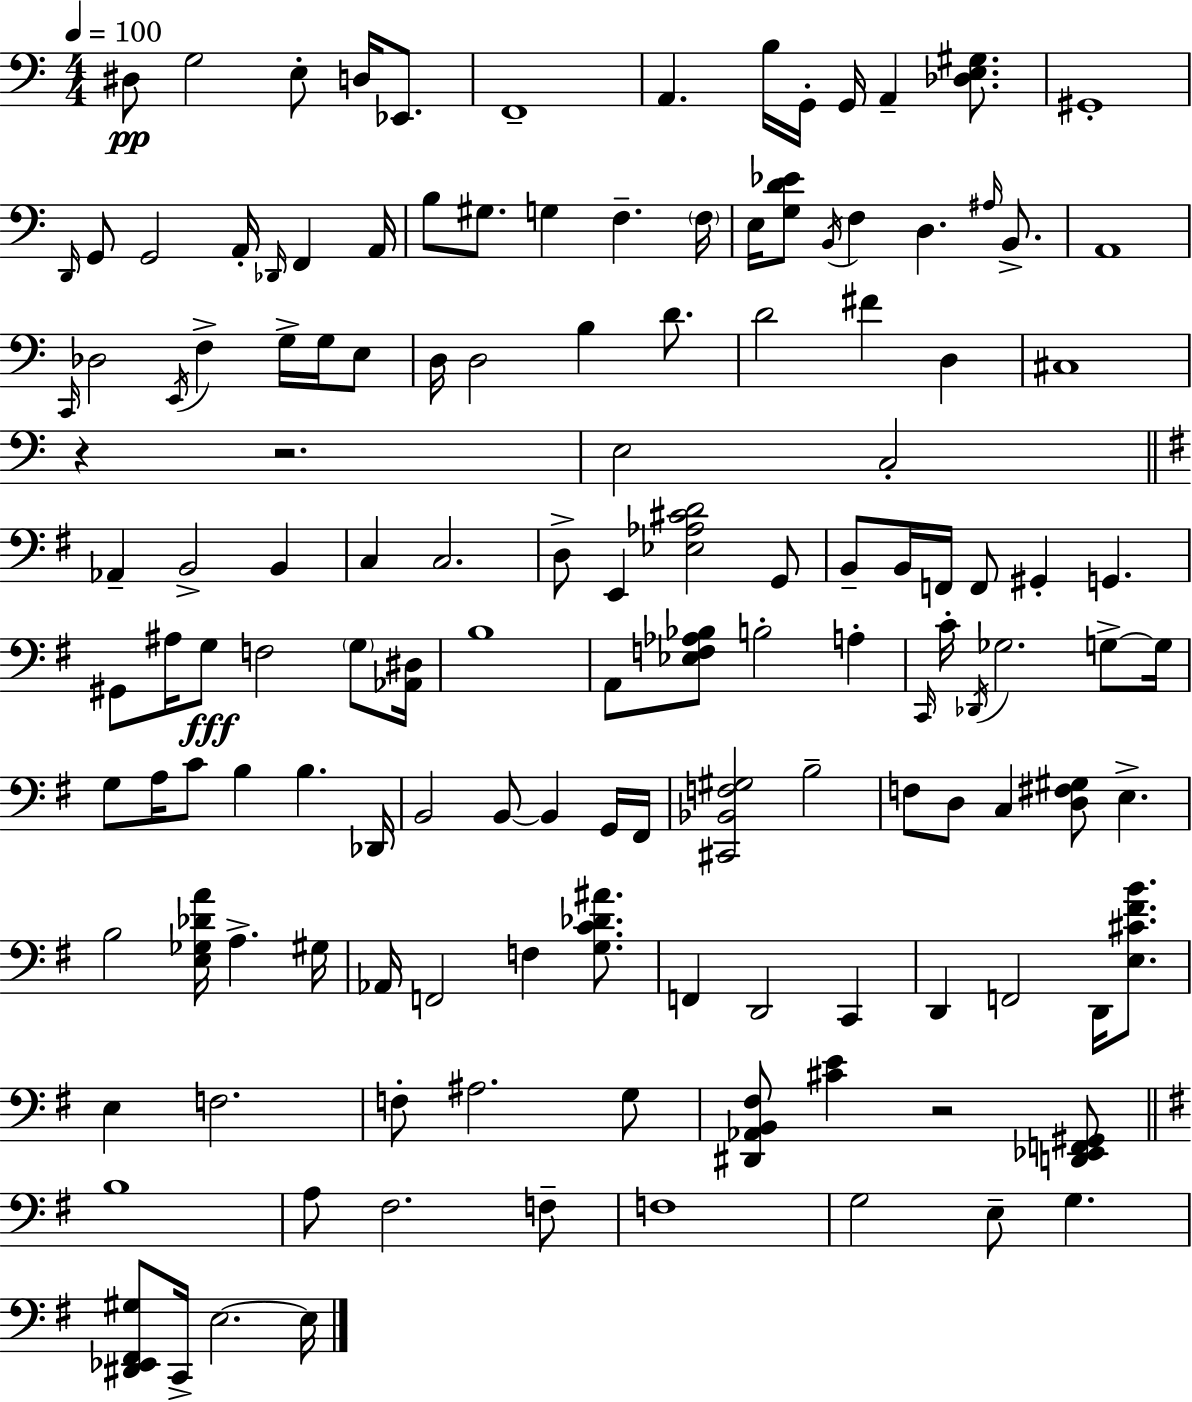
{
  \clef bass
  \numericTimeSignature
  \time 4/4
  \key a \minor
  \tempo 4 = 100
  dis8\pp g2 e8-. d16 ees,8. | f,1-- | a,4. b16 g,16-. g,16 a,4-- <des e gis>8. | gis,1-. | \break \grace { d,16 } g,8 g,2 a,16-. \grace { des,16 } f,4 a,16 | b8 gis8. g4 f4.-- \parenthesize f16 | e16 <g d' ees'>8 \acciaccatura { b,16 } f4 d4. \grace { ais16 } b,8.-> | a,1 | \break \grace { c,16 } des2 \acciaccatura { e,16 } f4-> g16-> g16 e8 | d16 d2 b4 d'8. | d'2 fis'4 d4 | cis1 | \break r4 r2. | e2 c2-. | \bar "||" \break \key g \major aes,4-- b,2-> b,4 | c4 c2. | d8-> e,4 <ees aes cis' d'>2 g,8 | b,8-- b,16 f,16 f,8 gis,4-. g,4. | \break gis,8 ais16 g8\fff f2 \parenthesize g8 <aes, dis>16 | b1 | a,8 <ees f aes bes>8 b2-. a4-. | \grace { c,16 } c'16-. \acciaccatura { des,16 } ges2. g8->~ g16 | \break g8 a16 c'8 b4 b4. des,16 | b,2 b,8~ b,4 g,16 fis,16 | <cis, bes, f gis>2 b2-- | f8 d8 c4 <d fis gis>8 e4.-> | \break b2 <e ges des' a'>16 a4.-> gis16 | aes,16 f,2 f4 <g c' des' ais'>8. | f,4 d,2 c,4 | d,4 f,2 d,16 <e cis' fis' b'>8. | \break e4 f2. | f8-. ais2. g8 | <dis, aes, b, fis>8 <cis' e'>4 r2 <d, ees, f, gis,>8 | \bar "||" \break \key e \minor b1 | a8 fis2. f8-- | f1 | g2 e8-- g4. | \break <dis, ees, fis, gis>8 c,16-> e2.~ e16 | \bar "|."
}